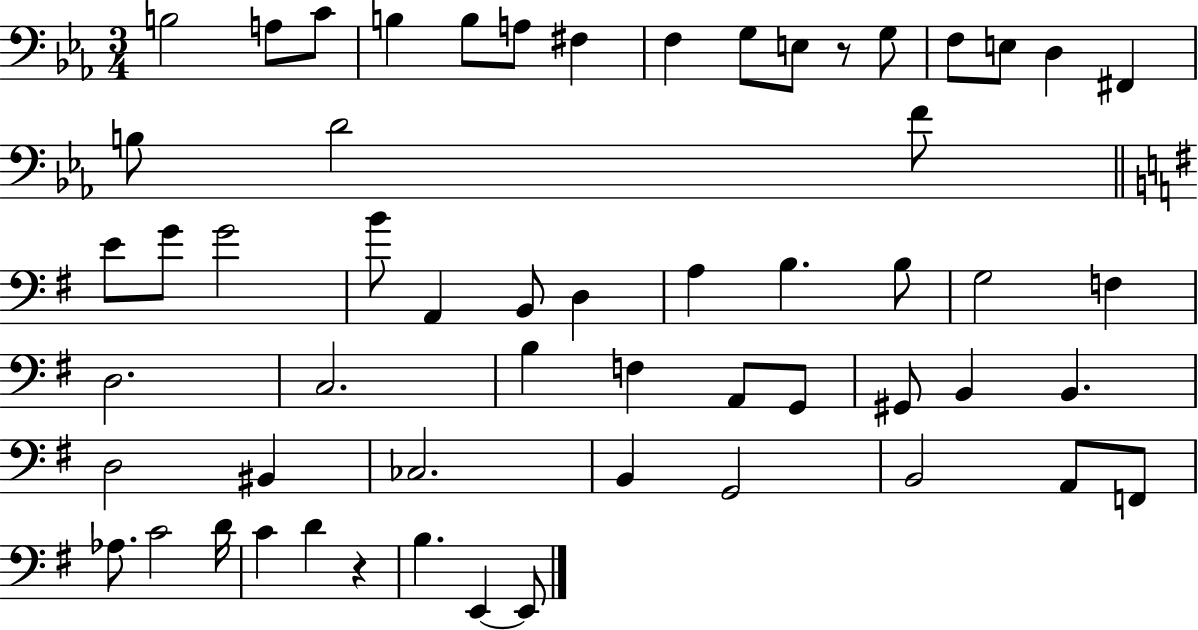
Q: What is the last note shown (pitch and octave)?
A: E2